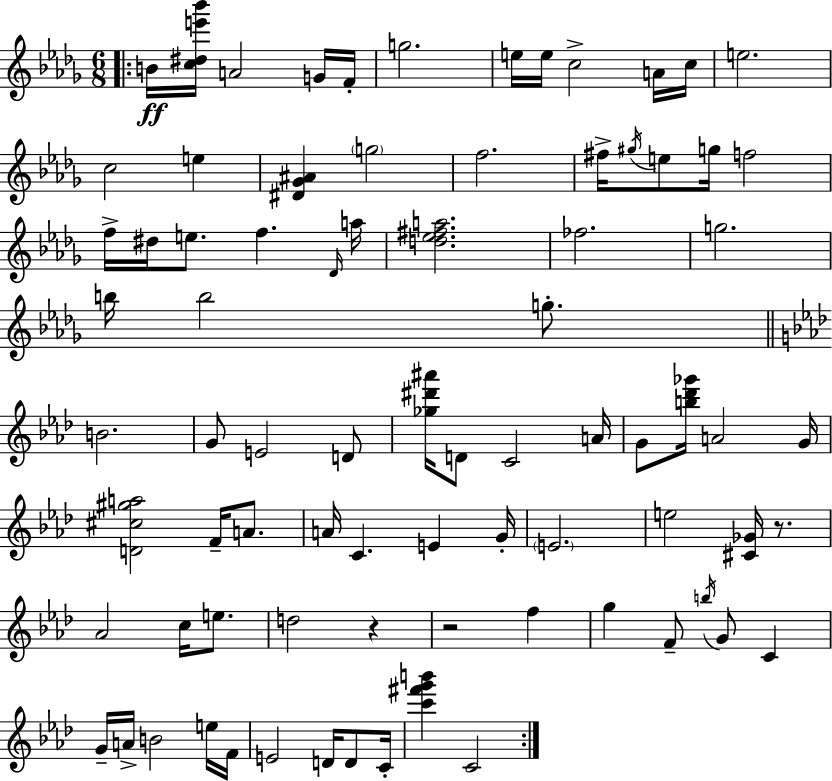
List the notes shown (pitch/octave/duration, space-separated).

B4/s [C5,D#5,E6,Bb6]/s A4/h G4/s F4/s G5/h. E5/s E5/s C5/h A4/s C5/s E5/h. C5/h E5/q [D#4,Gb4,A#4]/q G5/h F5/h. F#5/s {G#5/s} E5/e G5/s F5/h F5/s D#5/s E5/e. F5/q. {Db4/s} A5/s [D5,Eb5,F#5,A5]/h. Fb5/h. G5/h. B5/s B5/h G5/e. B4/h. G4/e E4/h D4/e [Gb5,D#6,A#6]/s D4/e C4/h A4/s G4/e [B5,Db6,Gb6]/s A4/h G4/s [D4,C#5,G#5,A5]/h F4/s A4/e. A4/s C4/q. E4/q G4/s E4/h. E5/h [C#4,Gb4]/s R/e. Ab4/h C5/s E5/e. D5/h R/q R/h F5/q G5/q F4/e {B5/s} G4/e C4/q G4/s A4/s B4/h E5/s F4/s E4/h D4/s D4/e C4/s [C6,F#6,G6,B6]/q C4/h